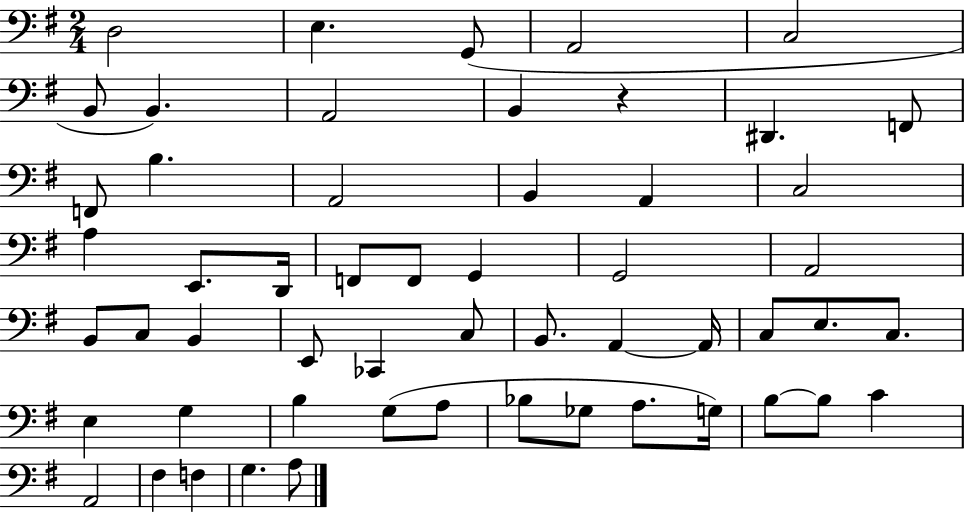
X:1
T:
M:2/4
L:1/8
K:G clef=bass
D,4 | E,3 (G,, | A,,4 | C,4 |
B,, B,,3) | A,,4 | B,,2 z2 | ^D,,3 =F,, |
=F,, B,3 | A,,4 | B,,2 A,,2 | C,4 |
A,2 E,,3/2 D,,/2 | =F,, =F,, G,,2 | G,,4 | A,,4 |
B,, C, B,,2 | E,, _C,,2 =C, | B,,3/2 A,,2- A,,/2 | C, E,3/2 C,3/2 |
E,2 G,2 | B,2 (G, A, | _B, _G, A,3/2 =G,/2) | B,- B, C2 |
A,,4 | F,2 =F,2 | G,3 A, |]